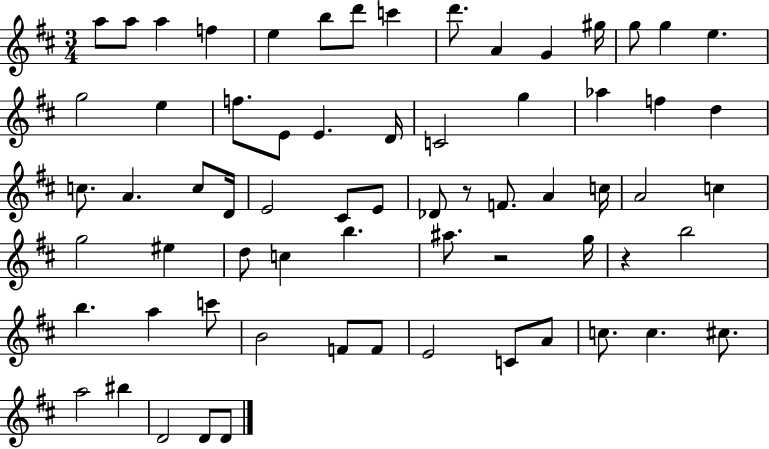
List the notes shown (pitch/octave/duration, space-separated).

A5/e A5/e A5/q F5/q E5/q B5/e D6/e C6/q D6/e. A4/q G4/q G#5/s G5/e G5/q E5/q. G5/h E5/q F5/e. E4/e E4/q. D4/s C4/h G5/q Ab5/q F5/q D5/q C5/e. A4/q. C5/e D4/s E4/h C#4/e E4/e Db4/e R/e F4/e. A4/q C5/s A4/h C5/q G5/h E#5/q D5/e C5/q B5/q. A#5/e. R/h G5/s R/q B5/h B5/q. A5/q C6/e B4/h F4/e F4/e E4/h C4/e A4/e C5/e. C5/q. C#5/e. A5/h B#5/q D4/h D4/e D4/e